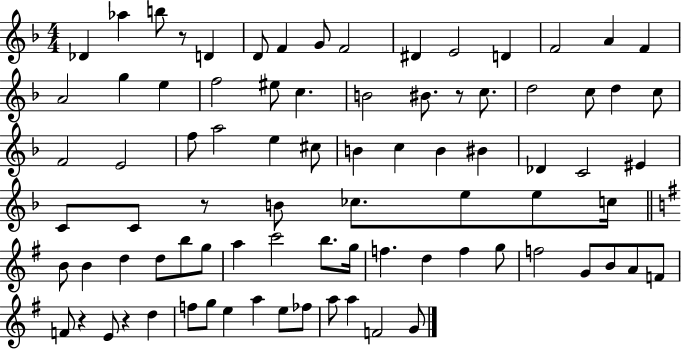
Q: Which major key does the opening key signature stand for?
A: F major